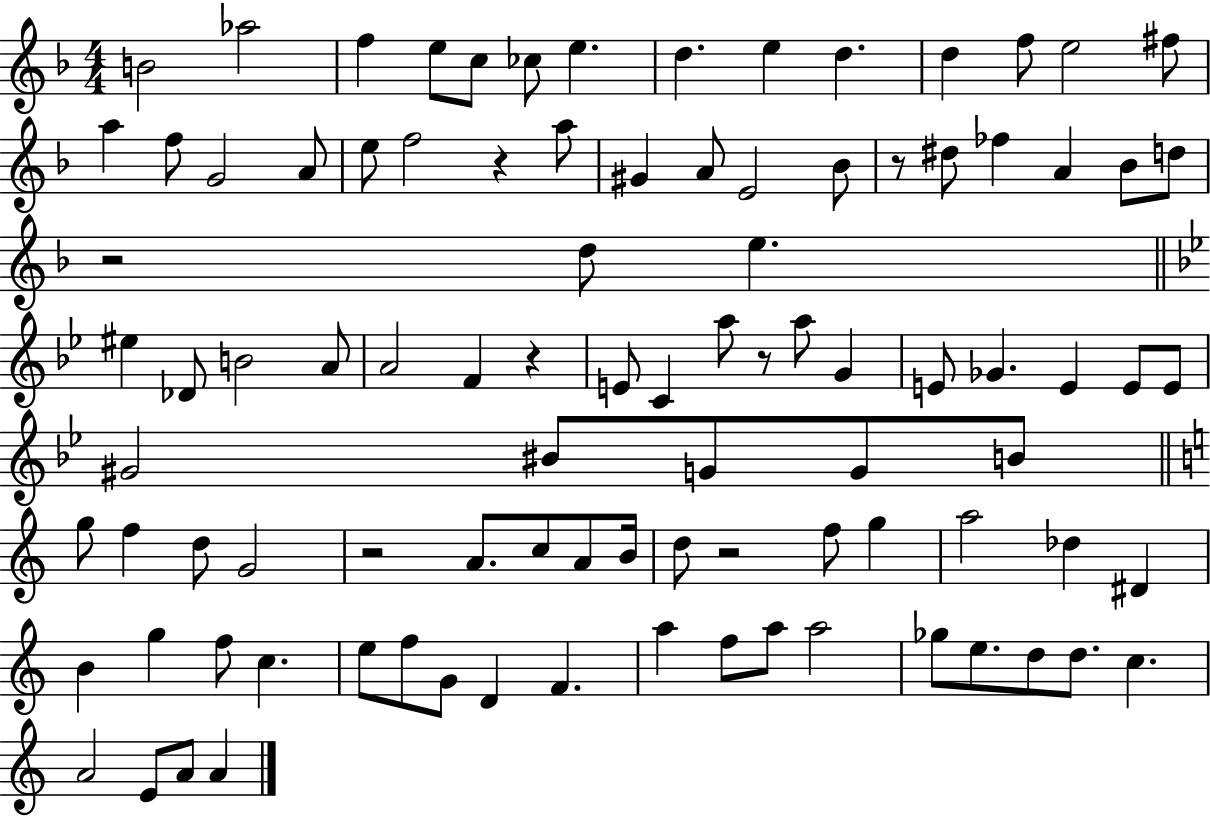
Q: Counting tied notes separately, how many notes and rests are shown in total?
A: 96